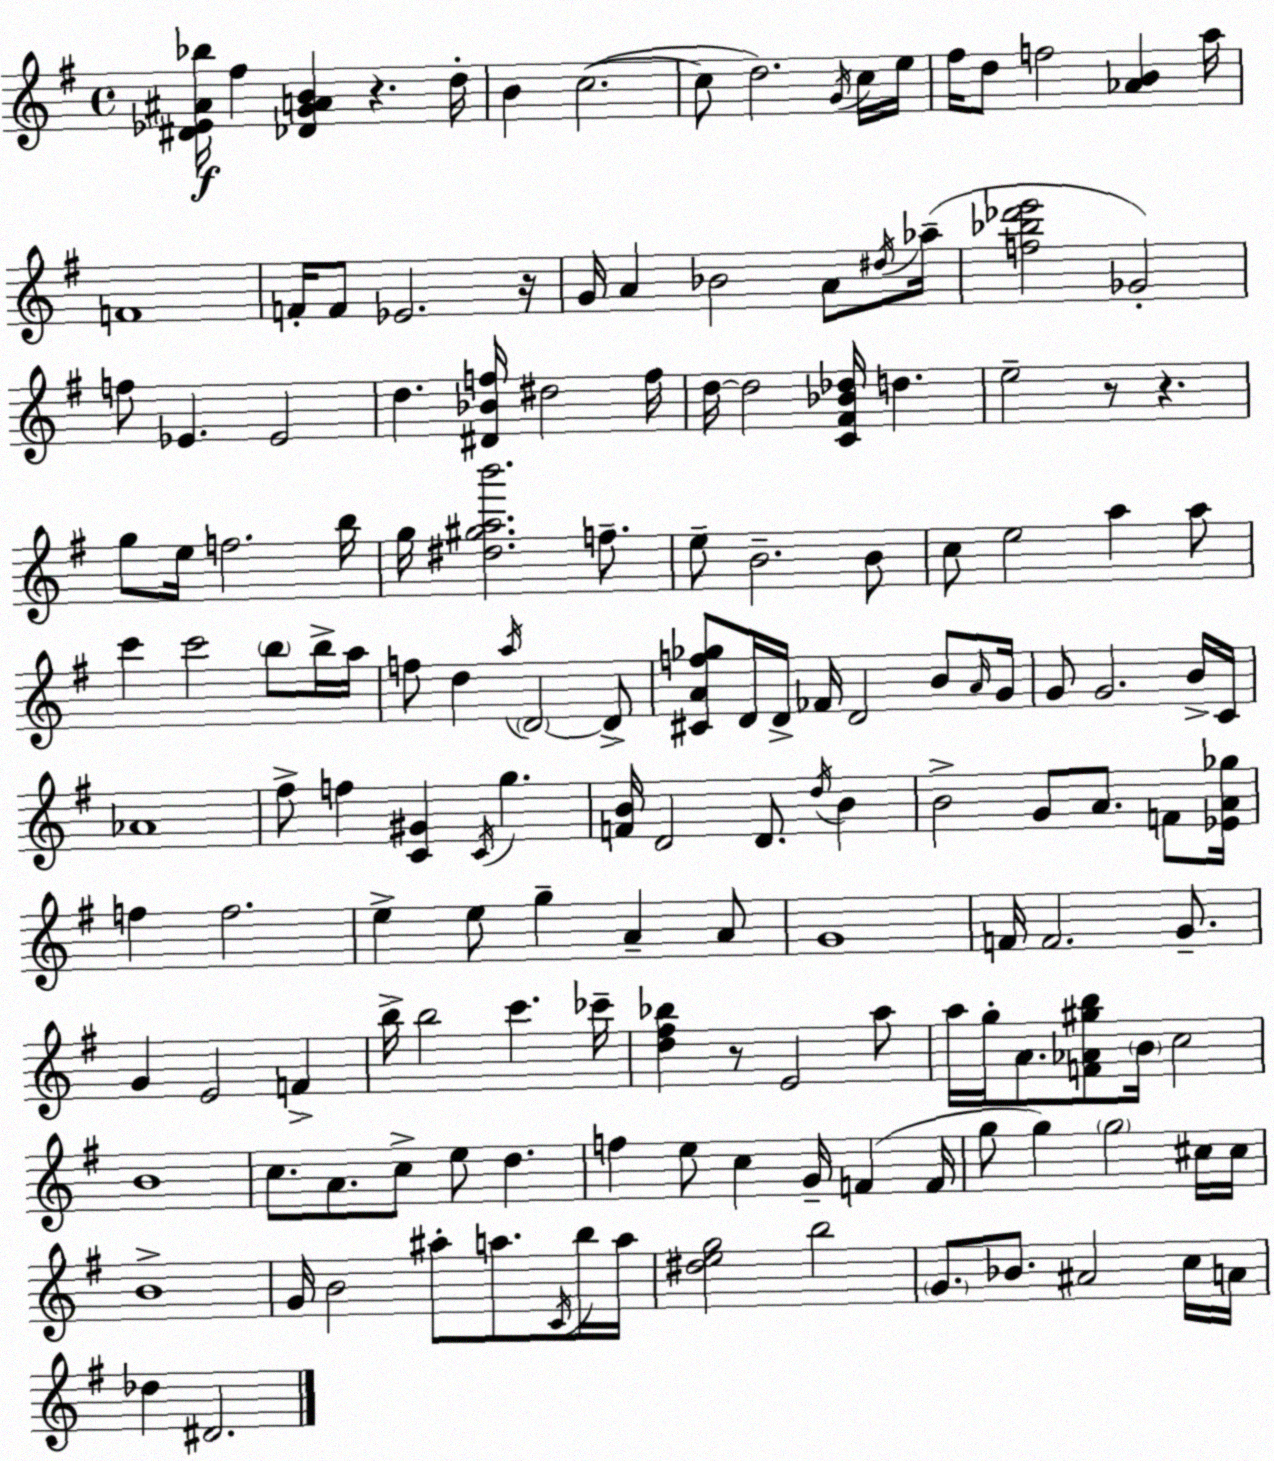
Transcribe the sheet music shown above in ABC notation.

X:1
T:
M:C
L:1/8
K:Em
!f![^D_E^A_b]/2 f2 [_DG=A=B]2 z3 .=d/2 | B2 (c6- | c d6) {/G/2} c/2 e/2 | f/2 d =f4 [_AB]2 =a/2 |
=F8 | .=F/2 =F _E6 z/2 | G/2 A2 _B4 A {/^d/2} (!tenuto!_a/2 | [=f_b_d'e']4 ._G4) |
=f _E3 _E4 | d3 [^D_B=f]/2 ^d4 =f/2 | d/2- d4 [CF_B_d]/2 =d3 | !tenuto!e4 z z3 |
g e/2 =f6 b/2 | g/2 [^d^gab']6 !tenuto!=f3/2 | !tenuto!e !tenuto!B6 B | c e4 a2 a |
c'2 c'4 b !accent!b/2 a/2 | =f d2 {/a/2} D4- !accent!D | [^CA=f_g] D/2 !accent!D/2 _F/2 D4 B {A/2} =G/2 | G G6 !accent!B/2 C/2 |
_A8 | !accent!f =f2 [C^G]2 {/C/2} =g3 | [=FB]/2 D4 D3/2 {/d/2} B2 | !accent!B4 G A3/2 =F [_EA_g]/2 |
=f2 =f6 | !accent!e2 e !tenuto!g2 !tenuto!A2 A | G8 | =F/2 =F6 !tenuto!G3/2 |
G2 E4 !accent!=F2 | !accent!b/2 b4 c'3 !tenuto!_c'/2 | [df_b]2 z E4 a | a/2 .g/2 A3/2 [=F_A^gb] B/2 c4 |
B8 | c3/2 A3/2 !accent!c e d3 | =f2 e c2 !tenuto!G/2 (=F2 =F/2 | g g2) g4 ^c/2 ^c/2 |
!accent!B8 | G/2 B4 .^a =a3/2 {/C/2} b/2 =a/2 | [^deg]4 b4 | G3/2 _B3/2 ^A4 c/2 =A/2 |
_d2 ^D6 |]